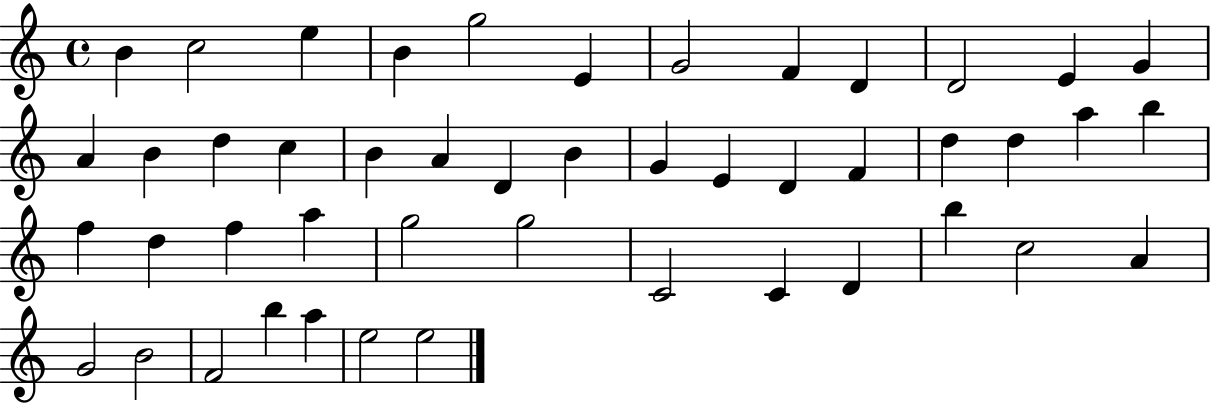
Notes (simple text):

B4/q C5/h E5/q B4/q G5/h E4/q G4/h F4/q D4/q D4/h E4/q G4/q A4/q B4/q D5/q C5/q B4/q A4/q D4/q B4/q G4/q E4/q D4/q F4/q D5/q D5/q A5/q B5/q F5/q D5/q F5/q A5/q G5/h G5/h C4/h C4/q D4/q B5/q C5/h A4/q G4/h B4/h F4/h B5/q A5/q E5/h E5/h